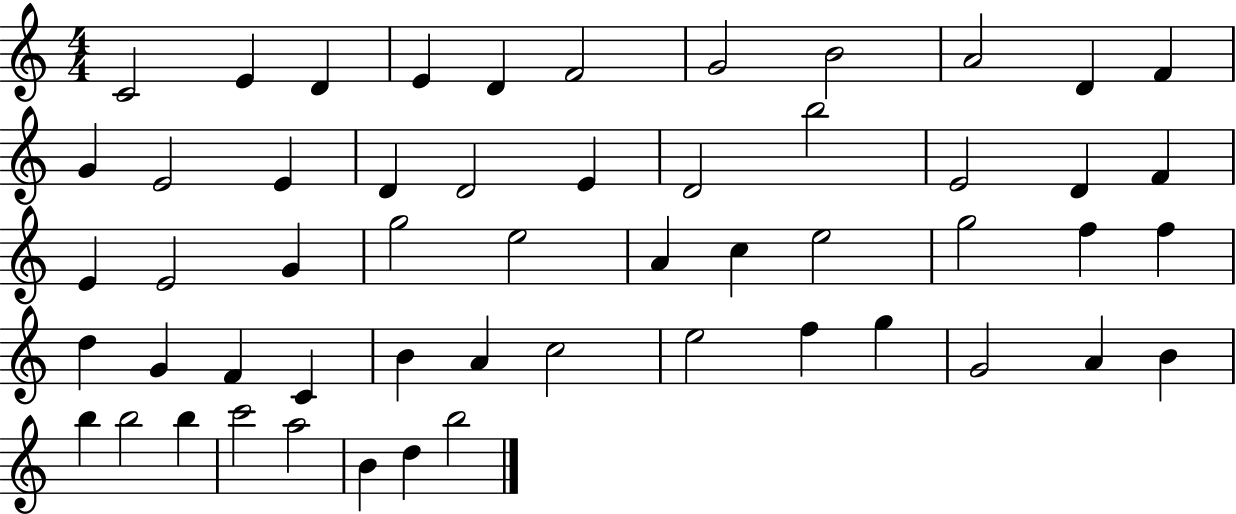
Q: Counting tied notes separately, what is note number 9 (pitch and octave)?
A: A4